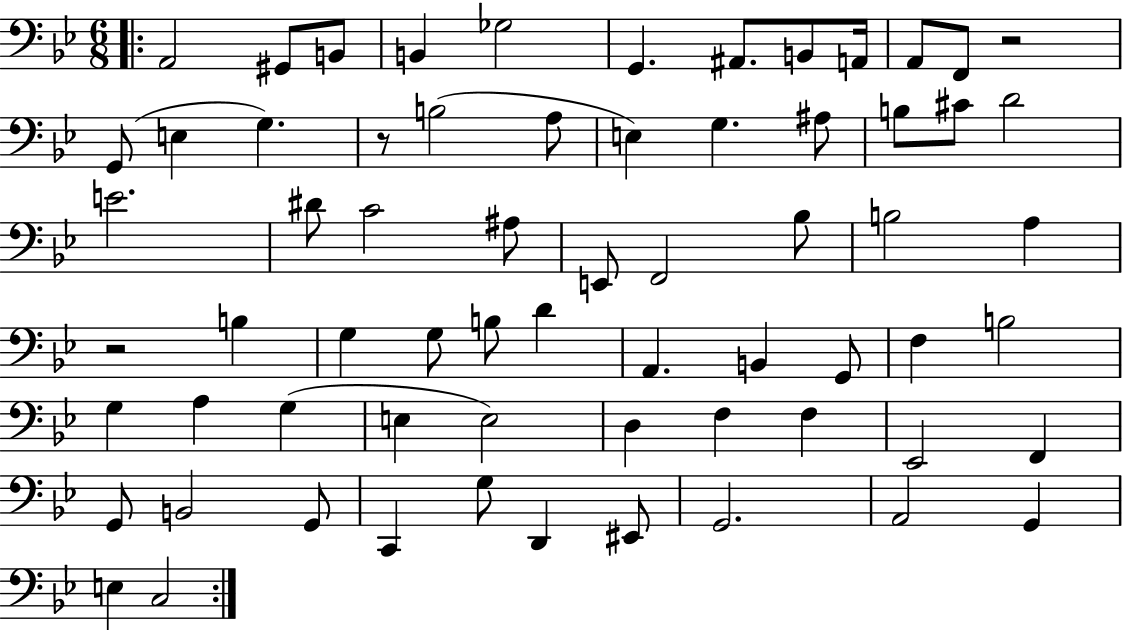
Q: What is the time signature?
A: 6/8